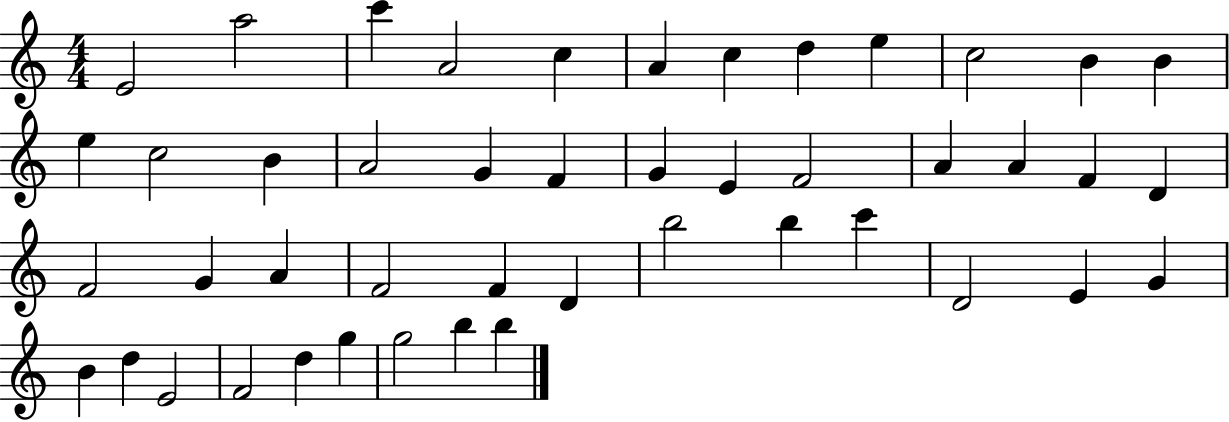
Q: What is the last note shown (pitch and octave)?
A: B5